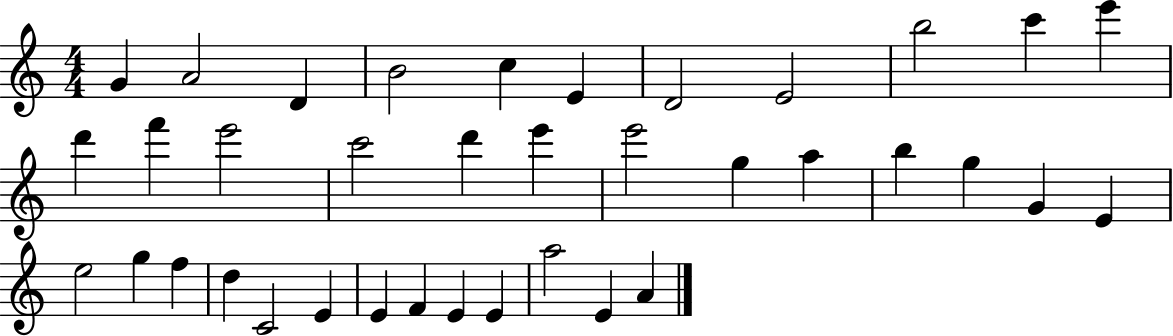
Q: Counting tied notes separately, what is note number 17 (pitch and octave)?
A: E6